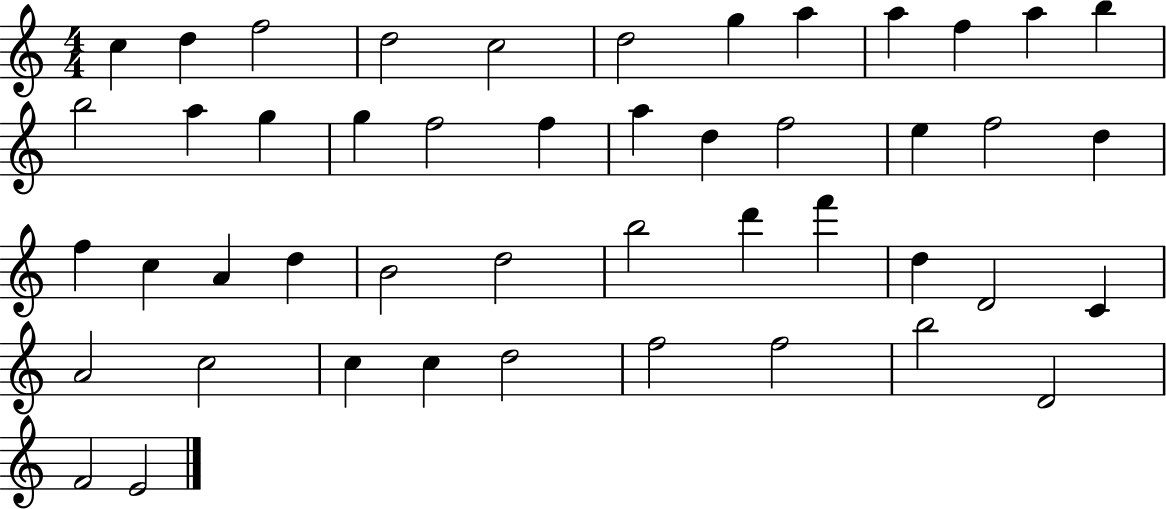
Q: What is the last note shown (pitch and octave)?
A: E4